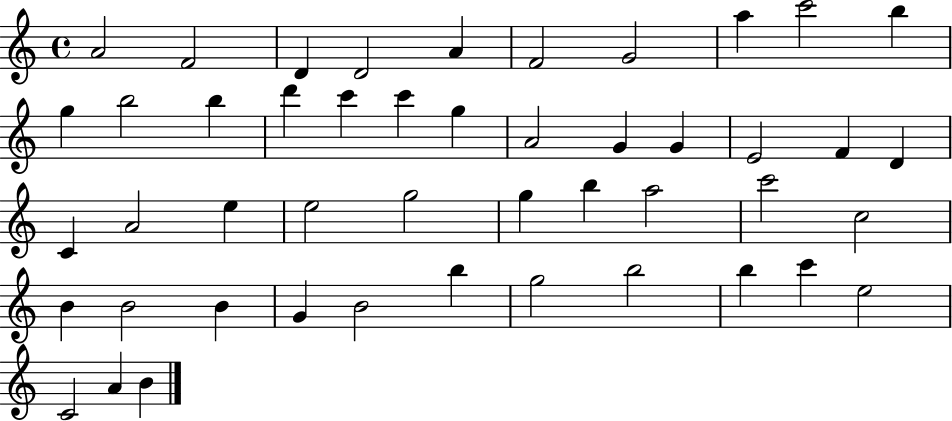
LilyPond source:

{
  \clef treble
  \time 4/4
  \defaultTimeSignature
  \key c \major
  a'2 f'2 | d'4 d'2 a'4 | f'2 g'2 | a''4 c'''2 b''4 | \break g''4 b''2 b''4 | d'''4 c'''4 c'''4 g''4 | a'2 g'4 g'4 | e'2 f'4 d'4 | \break c'4 a'2 e''4 | e''2 g''2 | g''4 b''4 a''2 | c'''2 c''2 | \break b'4 b'2 b'4 | g'4 b'2 b''4 | g''2 b''2 | b''4 c'''4 e''2 | \break c'2 a'4 b'4 | \bar "|."
}